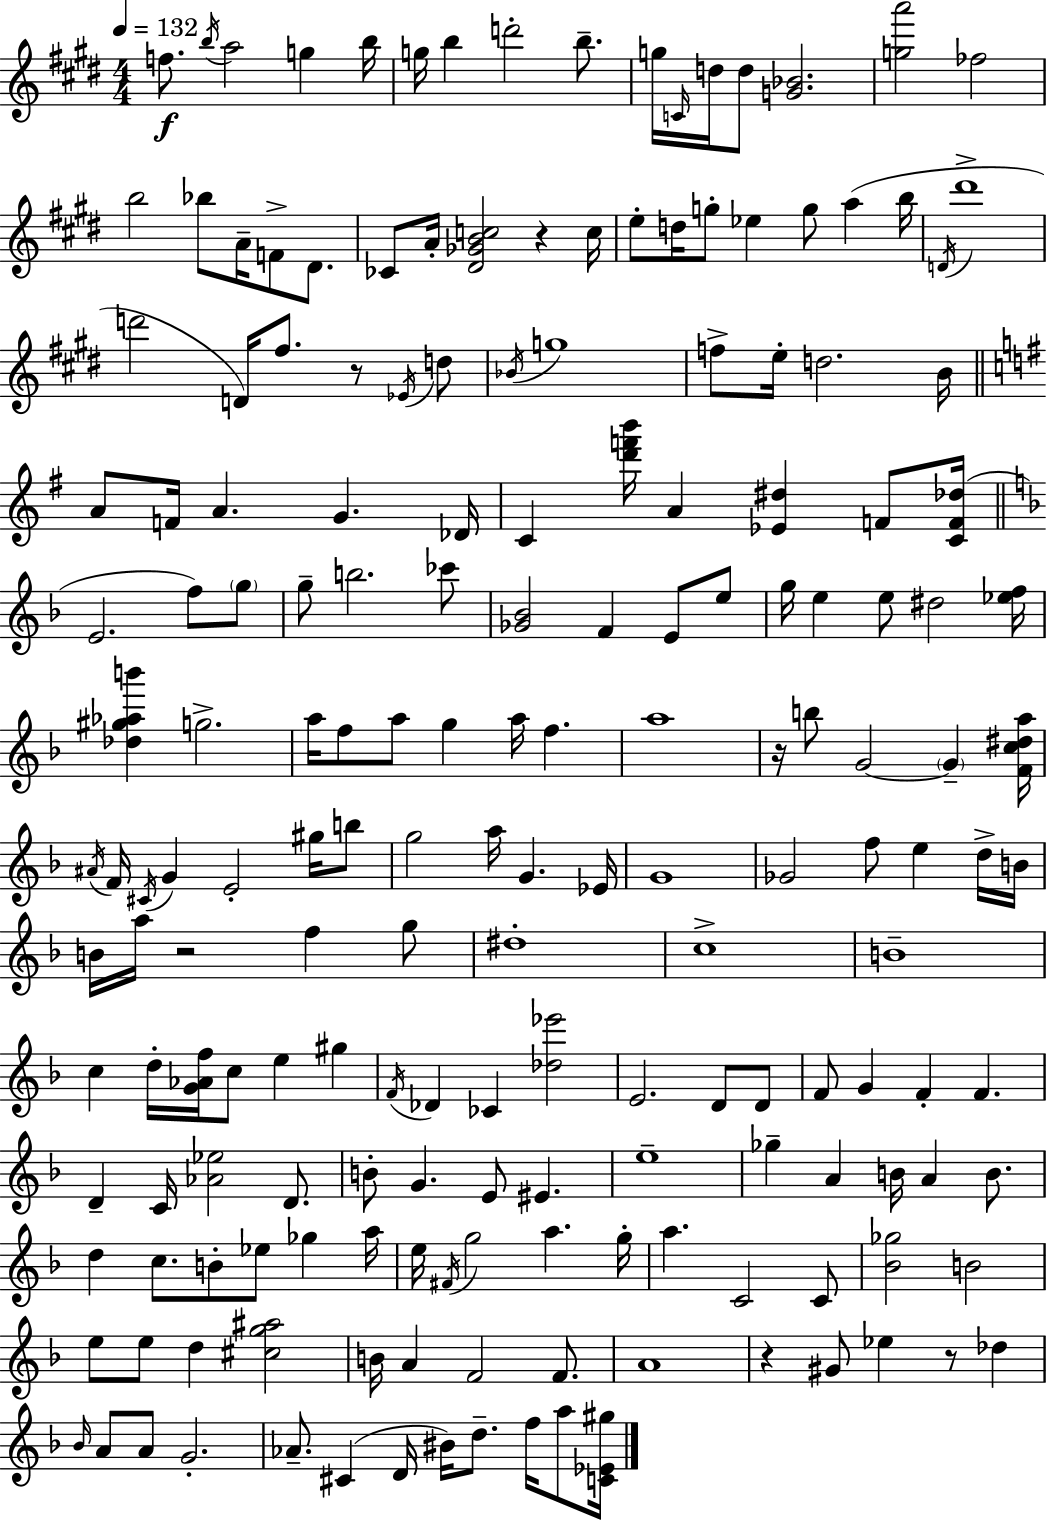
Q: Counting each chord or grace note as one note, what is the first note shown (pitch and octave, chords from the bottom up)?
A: F5